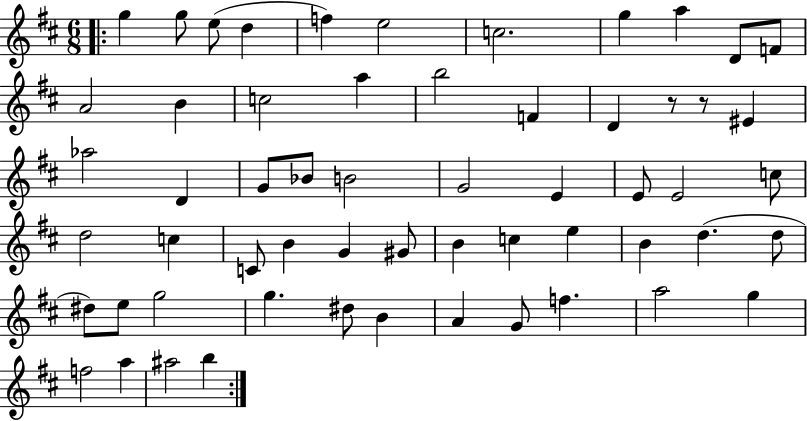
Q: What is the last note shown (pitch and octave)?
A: B5